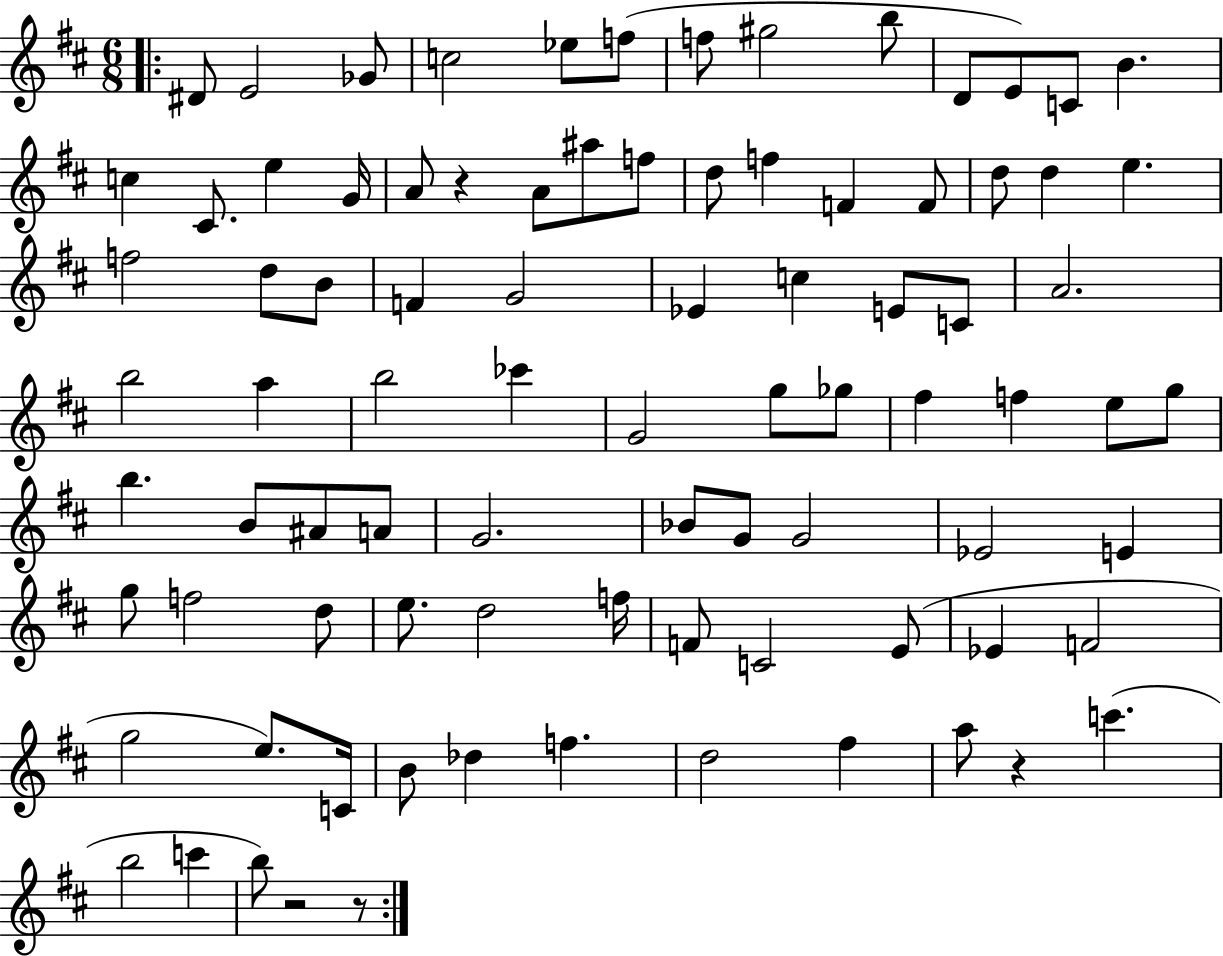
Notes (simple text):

D#4/e E4/h Gb4/e C5/h Eb5/e F5/e F5/e G#5/h B5/e D4/e E4/e C4/e B4/q. C5/q C#4/e. E5/q G4/s A4/e R/q A4/e A#5/e F5/e D5/e F5/q F4/q F4/e D5/e D5/q E5/q. F5/h D5/e B4/e F4/q G4/h Eb4/q C5/q E4/e C4/e A4/h. B5/h A5/q B5/h Cb6/q G4/h G5/e Gb5/e F#5/q F5/q E5/e G5/e B5/q. B4/e A#4/e A4/e G4/h. Bb4/e G4/e G4/h Eb4/h E4/q G5/e F5/h D5/e E5/e. D5/h F5/s F4/e C4/h E4/e Eb4/q F4/h G5/h E5/e. C4/s B4/e Db5/q F5/q. D5/h F#5/q A5/e R/q C6/q. B5/h C6/q B5/e R/h R/e